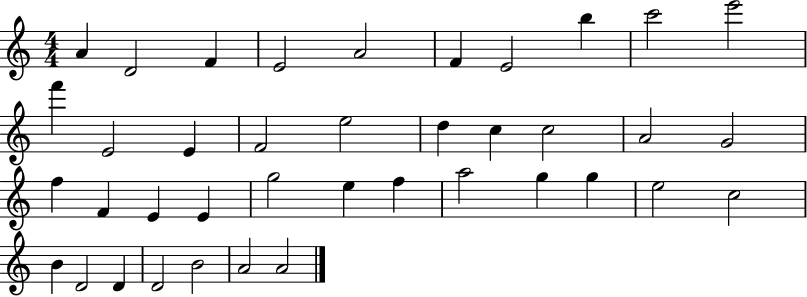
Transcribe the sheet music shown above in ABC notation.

X:1
T:
M:4/4
L:1/8
K:C
A2 D4 F2 | E4 A4 | F2 E4 b2 | c'4 e'4 |
f'2 E4 E2 | F4 e4 | d2 c2 c4 | A4 G4 |
f2 F2 E2 E2 | g4 e2 f2 | a4 g2 g2 | e4 c4 |
B2 D4 D2 | D4 B4 | A4 A4 |]